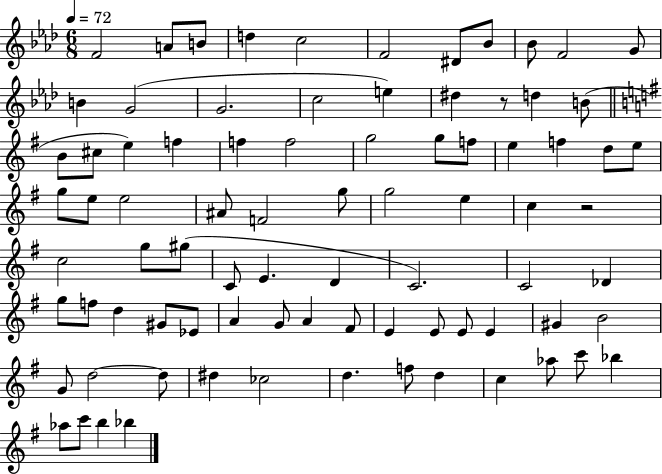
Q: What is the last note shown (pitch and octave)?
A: Bb5